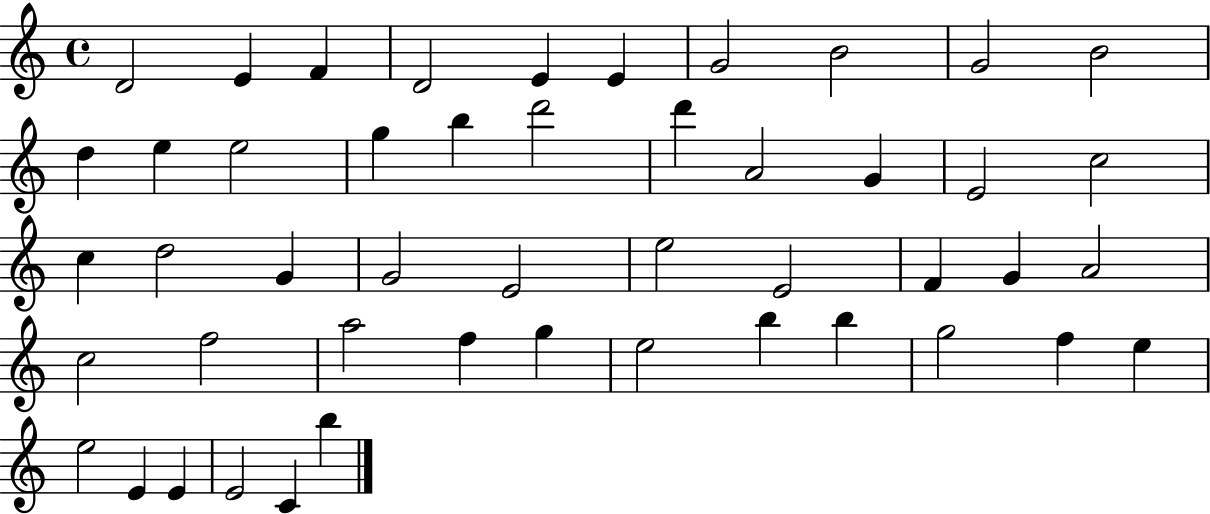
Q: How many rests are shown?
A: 0